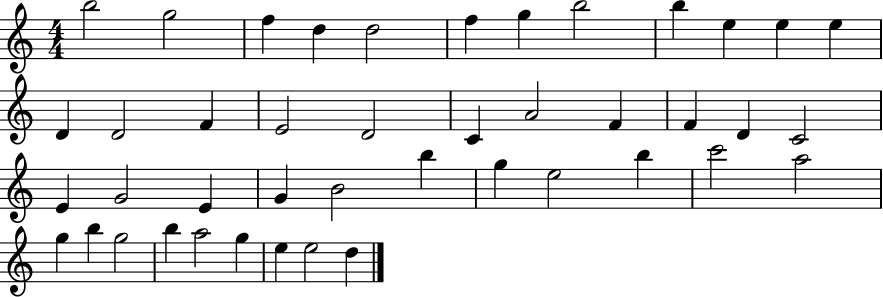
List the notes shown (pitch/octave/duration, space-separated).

B5/h G5/h F5/q D5/q D5/h F5/q G5/q B5/h B5/q E5/q E5/q E5/q D4/q D4/h F4/q E4/h D4/h C4/q A4/h F4/q F4/q D4/q C4/h E4/q G4/h E4/q G4/q B4/h B5/q G5/q E5/h B5/q C6/h A5/h G5/q B5/q G5/h B5/q A5/h G5/q E5/q E5/h D5/q